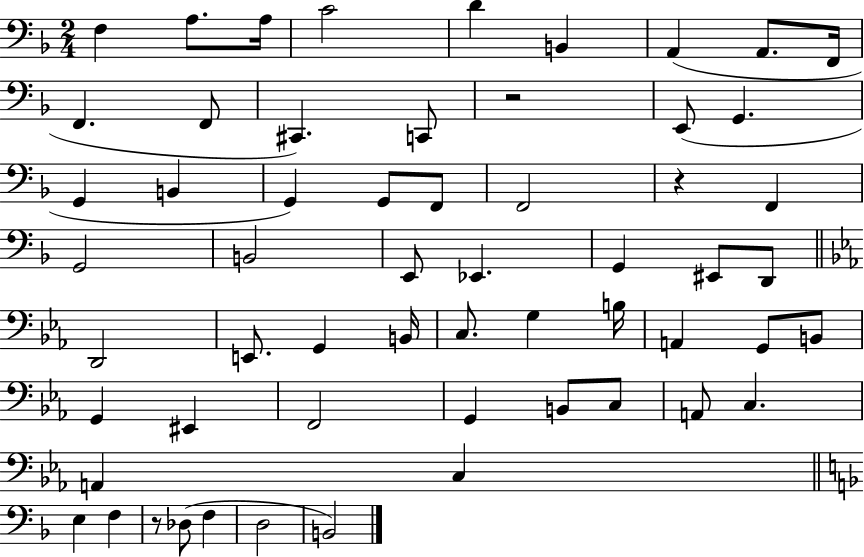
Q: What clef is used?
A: bass